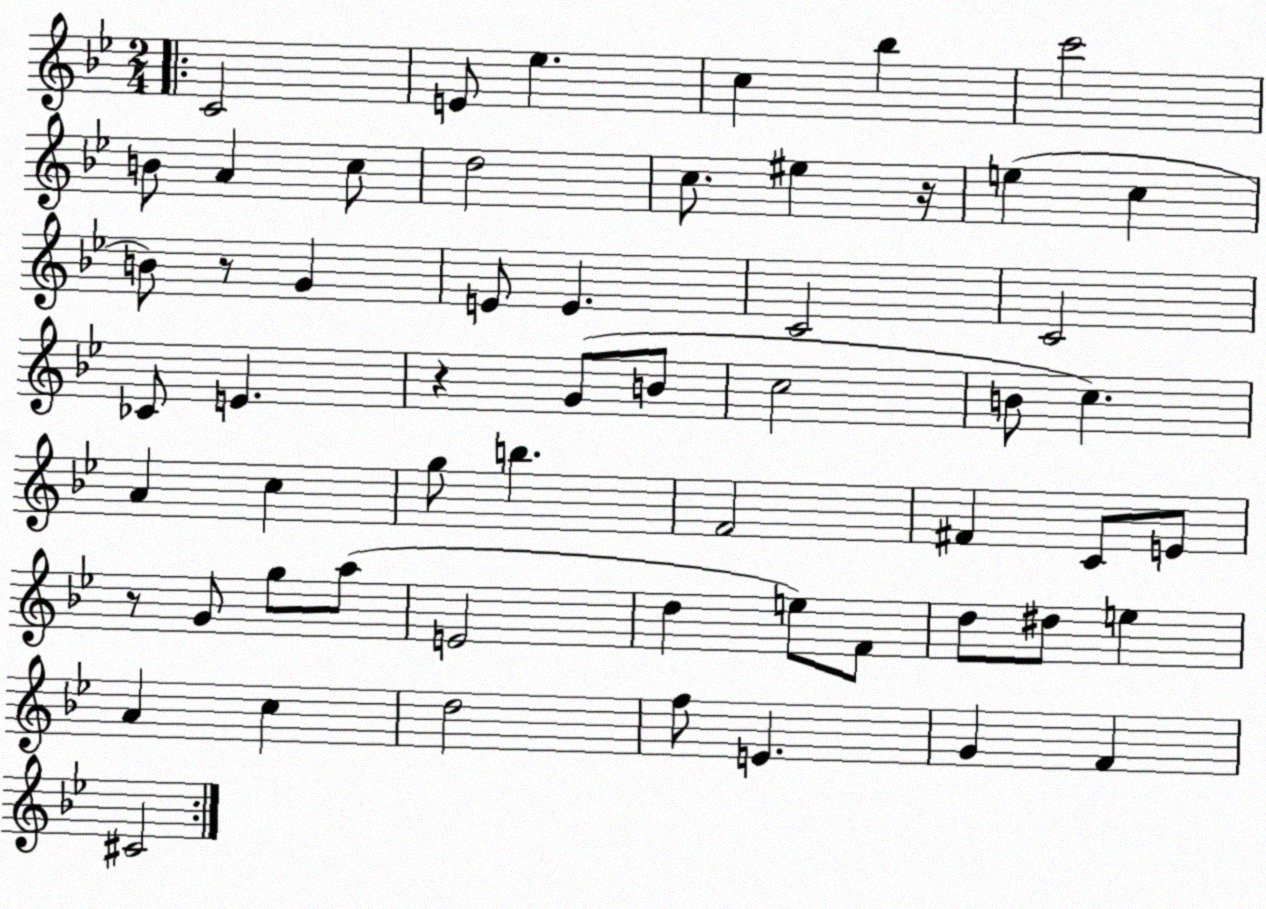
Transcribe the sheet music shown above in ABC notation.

X:1
T:
M:2/4
L:1/8
K:Bb
|: C4 | =E _e3 | c2 b2 | c'4 |
=B A2 c | d4 | c3/2 ^e2 z/2 | (=e2 c2 |
=B) z G2 | =E =E3 | C4 | C4 |
_C =E3 | z2 (G =B | c4 | =B c3) |
A2 c2 | g =b3 | F4 | ^F2 C =E |
z G g (a | =E4 | d2 =e) F | d ^d =e2 |
A2 c2 | d4 | f =E3 | G2 F2 |
^C4 :|